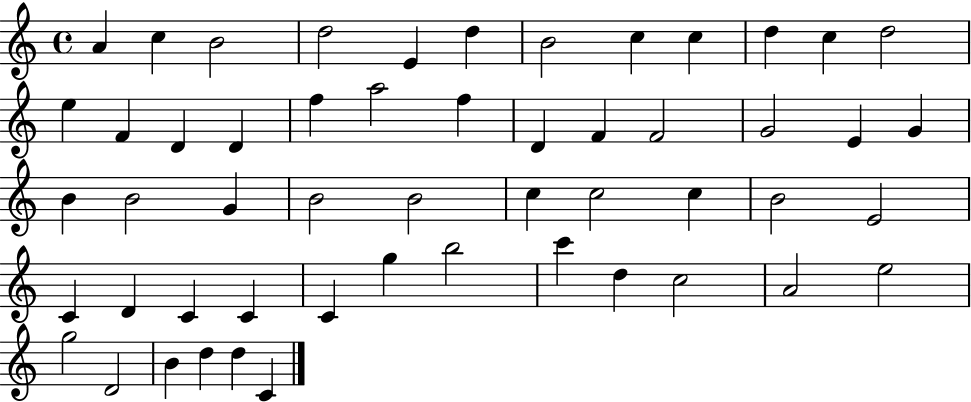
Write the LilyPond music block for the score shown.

{
  \clef treble
  \time 4/4
  \defaultTimeSignature
  \key c \major
  a'4 c''4 b'2 | d''2 e'4 d''4 | b'2 c''4 c''4 | d''4 c''4 d''2 | \break e''4 f'4 d'4 d'4 | f''4 a''2 f''4 | d'4 f'4 f'2 | g'2 e'4 g'4 | \break b'4 b'2 g'4 | b'2 b'2 | c''4 c''2 c''4 | b'2 e'2 | \break c'4 d'4 c'4 c'4 | c'4 g''4 b''2 | c'''4 d''4 c''2 | a'2 e''2 | \break g''2 d'2 | b'4 d''4 d''4 c'4 | \bar "|."
}